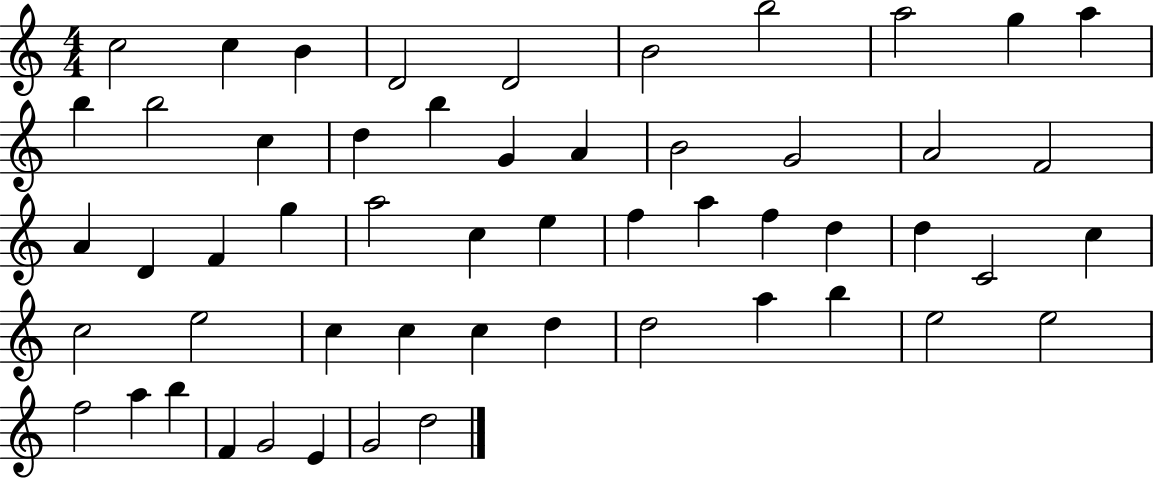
X:1
T:
M:4/4
L:1/8
K:C
c4 c2 B2 | D4 D4 | B4 b4 | a4 g2 a2 |
b2 b4 c2 | d2 b2 G2 A2 | B4 G4 | A4 F4 |
A2 D2 F2 g2 | a4 c2 e2 | f2 a2 f2 d2 | d2 C4 c2 |
c4 e4 | c2 c2 c2 d2 | d4 a2 b2 | e4 e4 |
f4 a2 b2 | F2 G4 E2 | G4 d4 |]